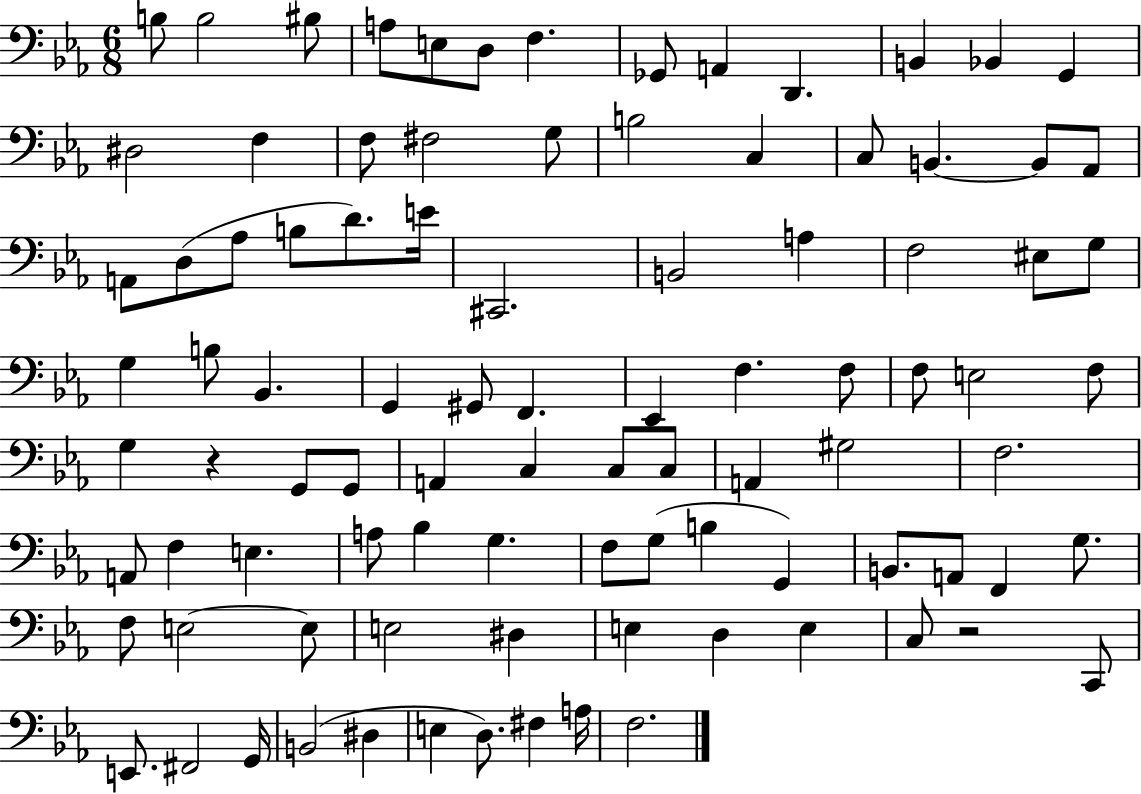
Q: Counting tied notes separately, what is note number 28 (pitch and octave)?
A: B3